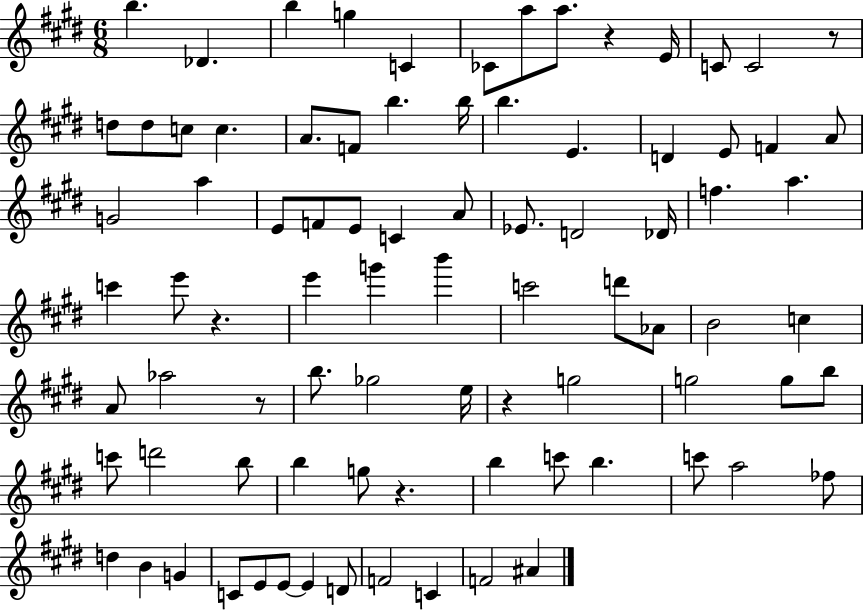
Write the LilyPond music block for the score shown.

{
  \clef treble
  \numericTimeSignature
  \time 6/8
  \key e \major
  b''4. des'4. | b''4 g''4 c'4 | ces'8 a''8 a''8. r4 e'16 | c'8 c'2 r8 | \break d''8 d''8 c''8 c''4. | a'8. f'8 b''4. b''16 | b''4. e'4. | d'4 e'8 f'4 a'8 | \break g'2 a''4 | e'8 f'8 e'8 c'4 a'8 | ees'8. d'2 des'16 | f''4. a''4. | \break c'''4 e'''8 r4. | e'''4 g'''4 b'''4 | c'''2 d'''8 aes'8 | b'2 c''4 | \break a'8 aes''2 r8 | b''8. ges''2 e''16 | r4 g''2 | g''2 g''8 b''8 | \break c'''8 d'''2 b''8 | b''4 g''8 r4. | b''4 c'''8 b''4. | c'''8 a''2 fes''8 | \break d''4 b'4 g'4 | c'8 e'8 e'8~ e'4 d'8 | f'2 c'4 | f'2 ais'4 | \break \bar "|."
}